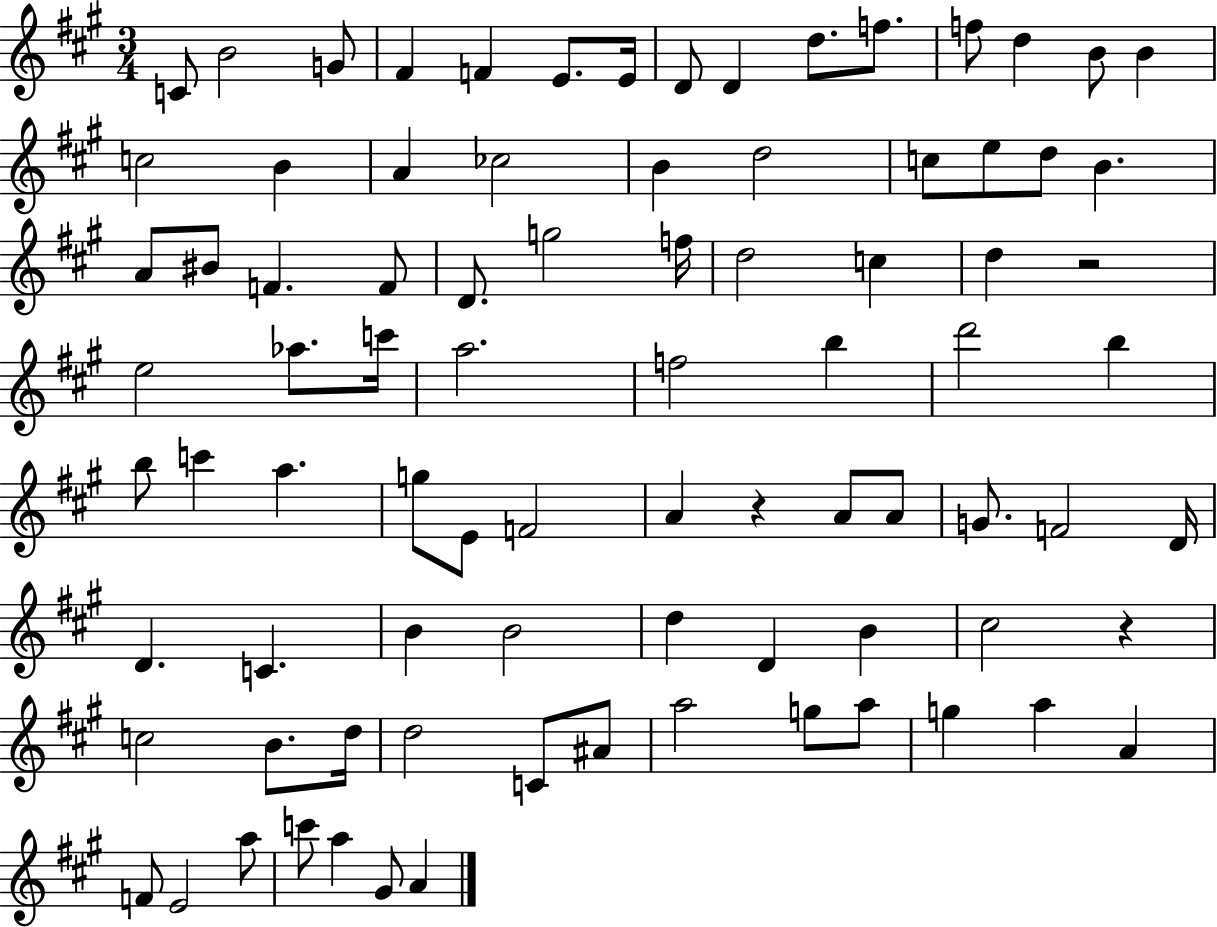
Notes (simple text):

C4/e B4/h G4/e F#4/q F4/q E4/e. E4/s D4/e D4/q D5/e. F5/e. F5/e D5/q B4/e B4/q C5/h B4/q A4/q Cb5/h B4/q D5/h C5/e E5/e D5/e B4/q. A4/e B#4/e F4/q. F4/e D4/e. G5/h F5/s D5/h C5/q D5/q R/h E5/h Ab5/e. C6/s A5/h. F5/h B5/q D6/h B5/q B5/e C6/q A5/q. G5/e E4/e F4/h A4/q R/q A4/e A4/e G4/e. F4/h D4/s D4/q. C4/q. B4/q B4/h D5/q D4/q B4/q C#5/h R/q C5/h B4/e. D5/s D5/h C4/e A#4/e A5/h G5/e A5/e G5/q A5/q A4/q F4/e E4/h A5/e C6/e A5/q G#4/e A4/q